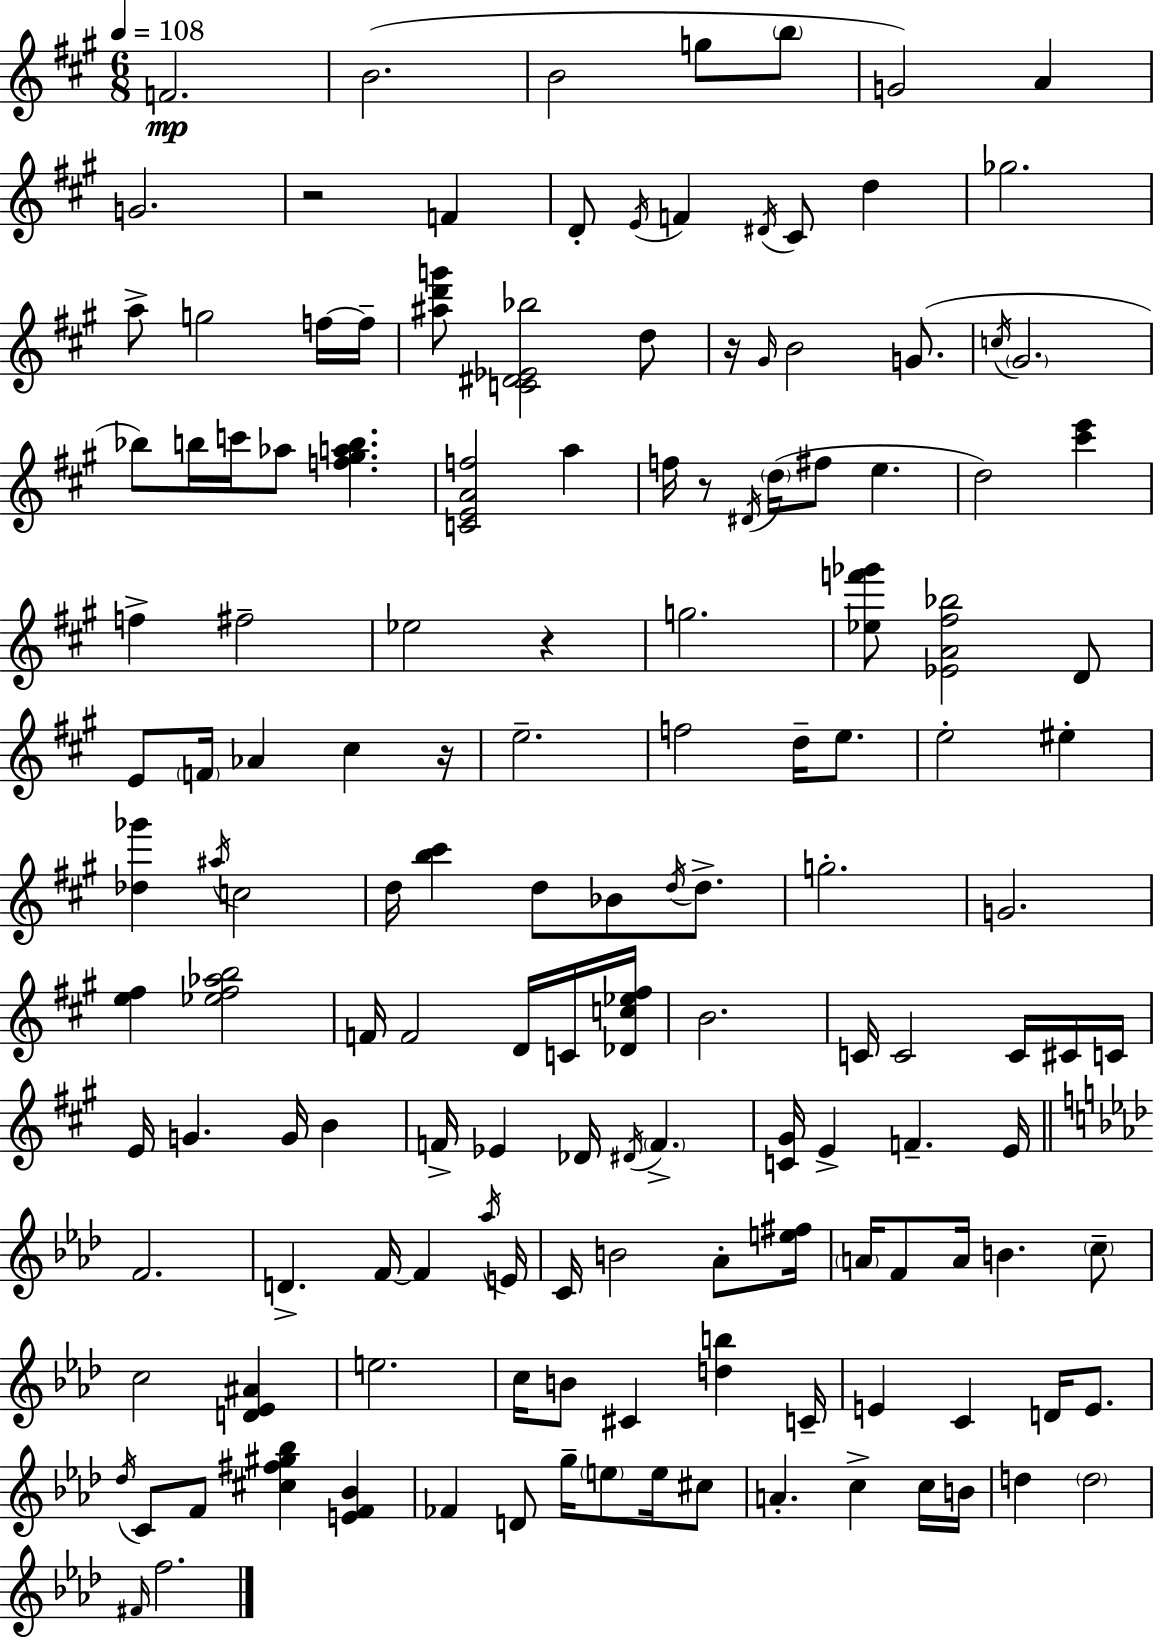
{
  \clef treble
  \numericTimeSignature
  \time 6/8
  \key a \major
  \tempo 4 = 108
  f'2.\mp | b'2.( | b'2 g''8 \parenthesize b''8 | g'2) a'4 | \break g'2. | r2 f'4 | d'8-. \acciaccatura { e'16 } f'4 \acciaccatura { dis'16 } cis'8 d''4 | ges''2. | \break a''8-> g''2 f''16~ f''16-- | <ais'' d''' g'''>8 <c' dis' ees' bes''>2 d''8 | r16 \grace { gis'16 } b'2 g'8.( | \acciaccatura { c''16 } \parenthesize gis'2. | \break bes''8) b''16 c'''16 aes''8 <f'' gis'' a'' b''>4. | <c' e' a' f''>2 a''4 | f''16 r8 \acciaccatura { dis'16 }( \parenthesize d''16 fis''8 e''4. | d''2) <cis''' e'''>4 | \break f''4-> fis''2-- | ees''2 r4 | g''2. | <ees'' f''' ges'''>8 <ees' a' fis'' bes''>2 d'8 | \break e'8 \parenthesize f'16 aes'4 cis''4 r16 | e''2.-- | f''2 d''16-- e''8. | e''2-. eis''4-. | \break <des'' ges'''>4 \acciaccatura { ais''16 } c''2 | d''16 <b'' cis'''>4 d''8 bes'8 \acciaccatura { d''16 } d''8.-> | g''2.-. | g'2. | \break <e'' fis''>4 <ees'' fis'' aes'' b''>2 | f'16 f'2 d'16 c'16 <des' c'' ees'' fis''>16 | b'2. | c'16 c'2 c'16 cis'16 c'16 | \break e'16 g'4. g'16 b'4 | f'16-> ees'4 des'16 \acciaccatura { dis'16 } \parenthesize f'4.-> | <c' gis'>16 e'4-> f'4.-- e'16 | \bar "||" \break \key f \minor f'2. | d'4.-> f'16~ f'4 \acciaccatura { aes''16 } e'16 | c'16 b'2 aes'8-. <e'' fis''>16 | \parenthesize a'16 f'8 a'16 b'4. \parenthesize c''8-- | \break c''2 <d' ees' ais'>4 | e''2. | c''16 b'8 cis'4 <d'' b''>4 c'16-- | e'4 c'4 d'16 e'8. | \break \acciaccatura { des''16 } c'8 f'8 <cis'' fis'' gis'' bes''>4 <e' f' bes'>4 | fes'4 d'8 g''16-- \parenthesize e''8 e''16 cis''8 | a'4.-. c''4-> c''16 b'16 | d''4 \parenthesize d''2 | \break \grace { fis'16 } f''2. | \bar "|."
}